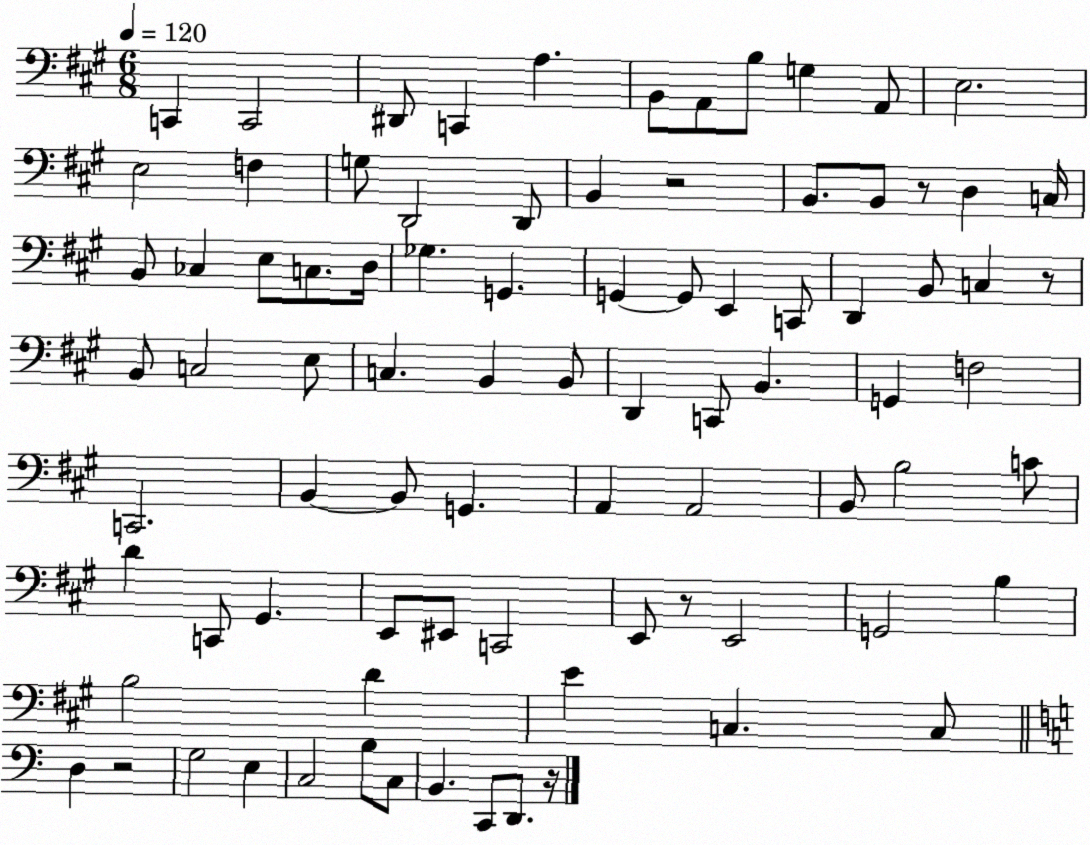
X:1
T:
M:6/8
L:1/8
Q:1/4=120
K:A clef=bass
=C,,2 =C,,4 | ^D,, =C,,2 A,3 | B,, A,, B, =G,2 A,, | E,6 |
E,4 =F,2 | =G, D,,4 D,, | B,,2 z4 | B,,3/2 B,, z D,2 =C,/2 |
B,, _C,2 E, =C,3/2 D,/2 | _G,3 =G,,3 | =G,,2- =G,, E,,2 =C,, | D,,2 B,, =C,2 z |
B,, =C,4 E, | =C,3 B,,2 B,, | D,,2 =C,, B,,3 | =G,,2 =F,4 |
=C,,6 | B,,2- B,, =G,,3 | A,,2 A,,4 | B,, B,4 =C |
D2 =C,, G,,3 | E,, ^E,, =C,,4 | E,, z E,,4 | =G,,4 B,2 |
B,4 D2 | E2 =C,3 =C, ||
K:C clef=bass
D,2 z4 | G,4 E,2 | C,4 B, C, | B,,3 C,, D,,3/2 z/2 |]